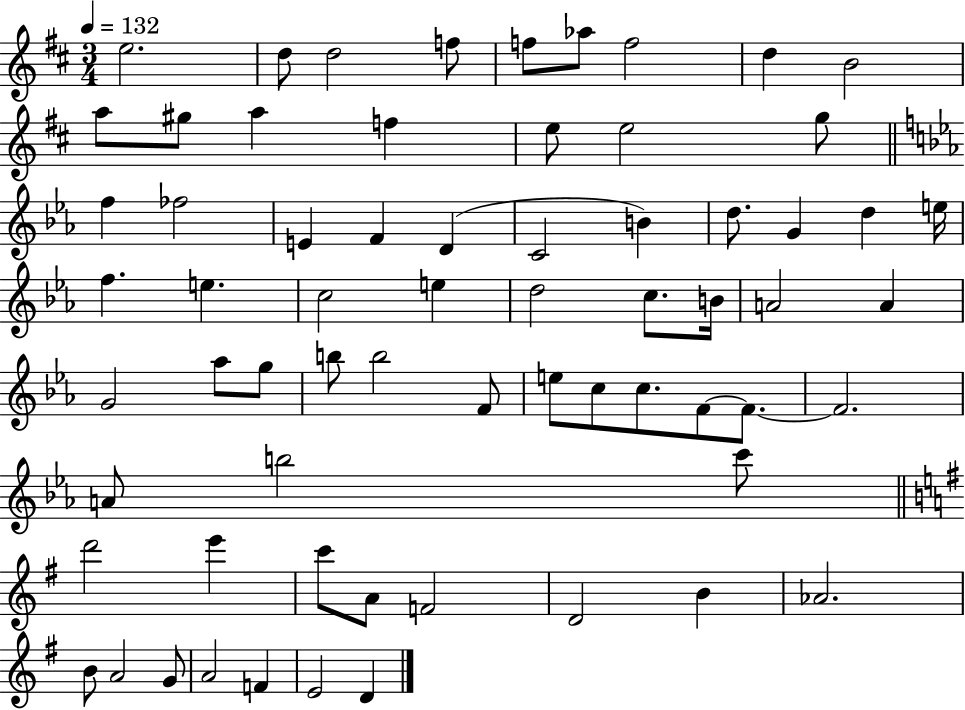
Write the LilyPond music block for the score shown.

{
  \clef treble
  \numericTimeSignature
  \time 3/4
  \key d \major
  \tempo 4 = 132
  e''2. | d''8 d''2 f''8 | f''8 aes''8 f''2 | d''4 b'2 | \break a''8 gis''8 a''4 f''4 | e''8 e''2 g''8 | \bar "||" \break \key ees \major f''4 fes''2 | e'4 f'4 d'4( | c'2 b'4) | d''8. g'4 d''4 e''16 | \break f''4. e''4. | c''2 e''4 | d''2 c''8. b'16 | a'2 a'4 | \break g'2 aes''8 g''8 | b''8 b''2 f'8 | e''8 c''8 c''8. f'8~ f'8.~ | f'2. | \break a'8 b''2 c'''8 | \bar "||" \break \key g \major d'''2 e'''4 | c'''8 a'8 f'2 | d'2 b'4 | aes'2. | \break b'8 a'2 g'8 | a'2 f'4 | e'2 d'4 | \bar "|."
}